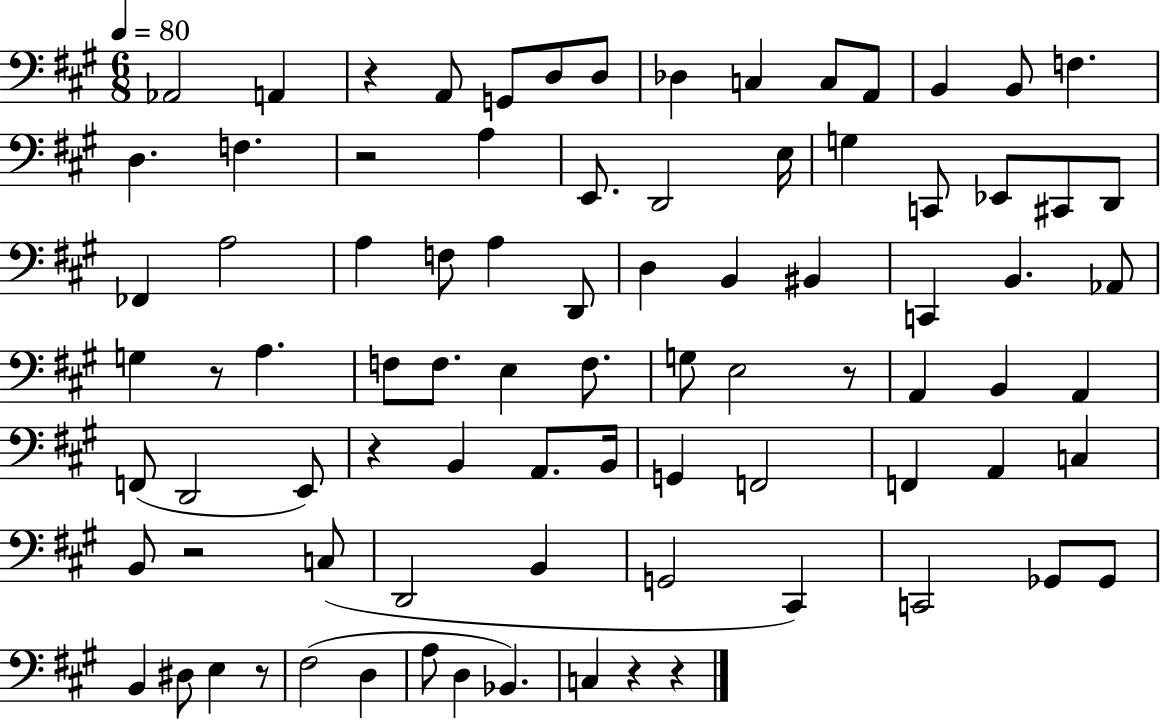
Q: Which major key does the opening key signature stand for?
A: A major